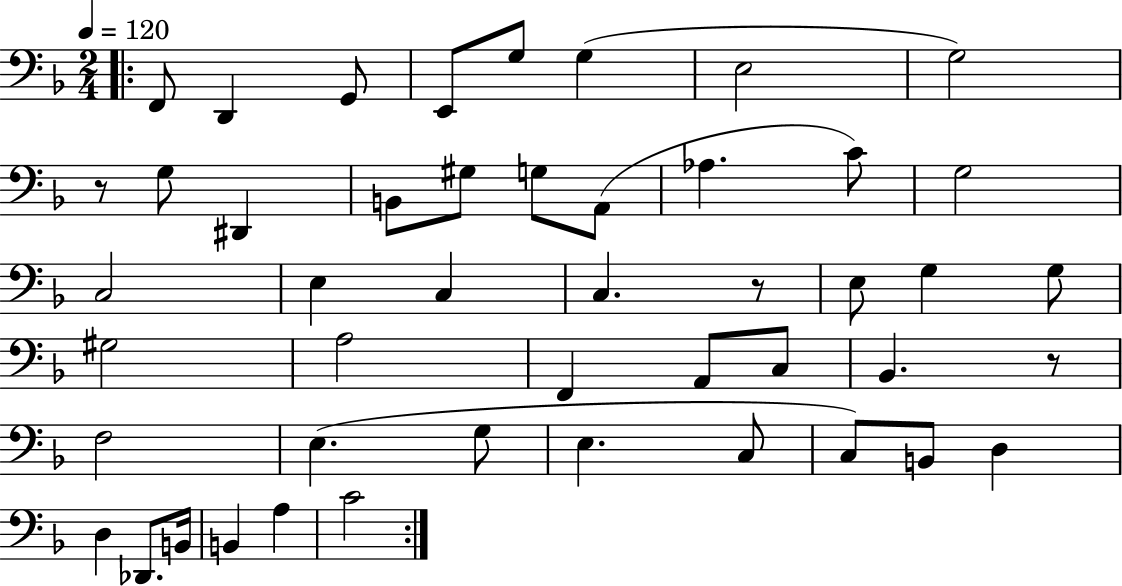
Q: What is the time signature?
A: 2/4